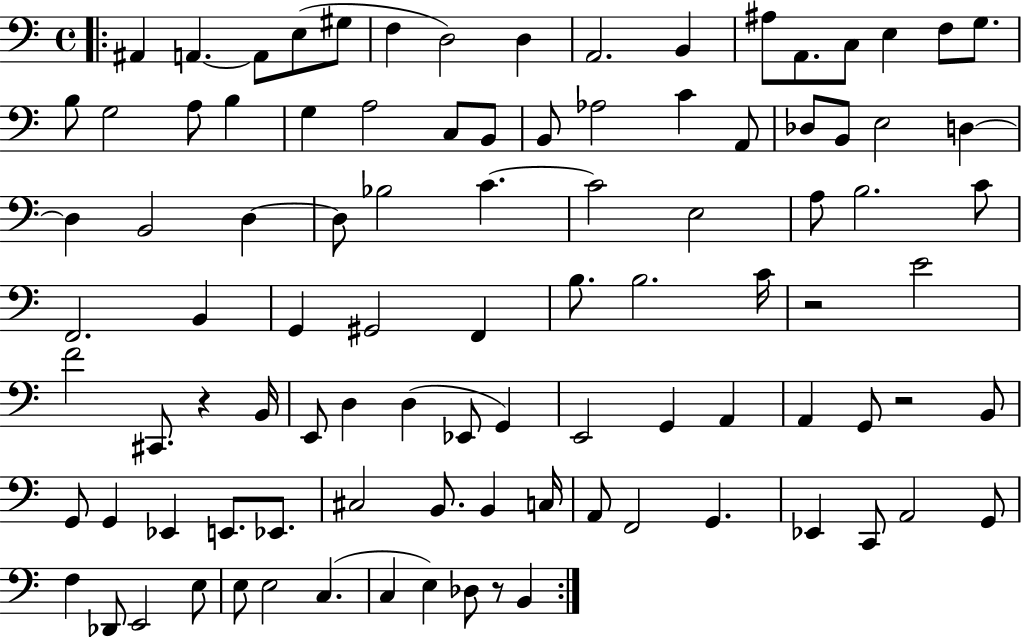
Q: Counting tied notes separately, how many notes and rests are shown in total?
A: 97